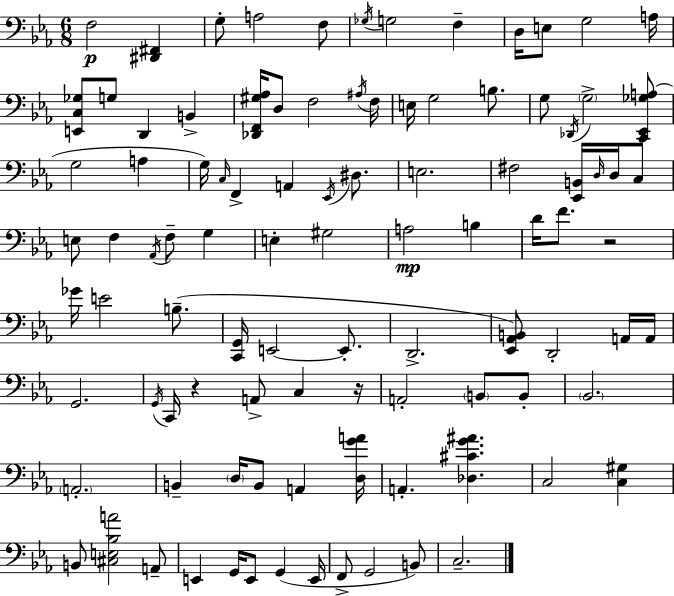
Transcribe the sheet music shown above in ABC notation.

X:1
T:
M:6/8
L:1/8
K:Cm clef=bass
!p!F,4 [^D,,^F,,]2 | .G, =A,4 F, | {/_G,/2} =G,4 !tenuto!F,2 | D,/2 =E, G,4 =A,/2 |
[=E,,C,_G,] =G, D,,2 !accent!=B,,2 | [_D,,F,,^G,A,]/2 =D, F,4 {/^A,/2} F,/2 | =E,/2 G,4 =B,3/2 | G, {/_D,,/2} !accent!G,4 ([C,,E,,_G,=A,] |
G,4 =A,2 | G,/2) {C,/2} !accent!F,,2 =A,,2 {/E,,/2} ^D,3/2 | =E,6 | ^F,4 [E,,=B,,]/2 {D,/2} D,/2 C, |
=E, F,2 {/A,,/2} !tenuto!F, G,2 | .=E,2 ^G,4 | !mp!=A,4 =B,2 | D/2 F3/2 z4 |
_G/2 =E4 (!tenuto!=B,3/2 | [C,,G,,]/2 =E,,4- .=E,,3/2 | !accent!D,,6 | [E,,A,,=B,,]) .D,,4 =A,,/2 =A,,/2 |
G,,6 | {/G,,/2} C,,/2 z2 !accent!=A,, C,2 z/2 | .=A,,4 =B,, .=B,, | B,,6 |
.=A,,6 | !tenuto!=B,,2 D,/2 =B,, =A,,2 [D,G=A]/2 | .=A,,3 [_D,^CG^A]3 | C,4 [C,^G,]2 |
=B,, [^C,=E,_B,=A]4 !tenuto!=A,, | =E,,2 G,,/2 =E,, (G,,2 =E,,/2 | !accent!F,, G,,4 =B,,) | !tenuto!C,6 |]